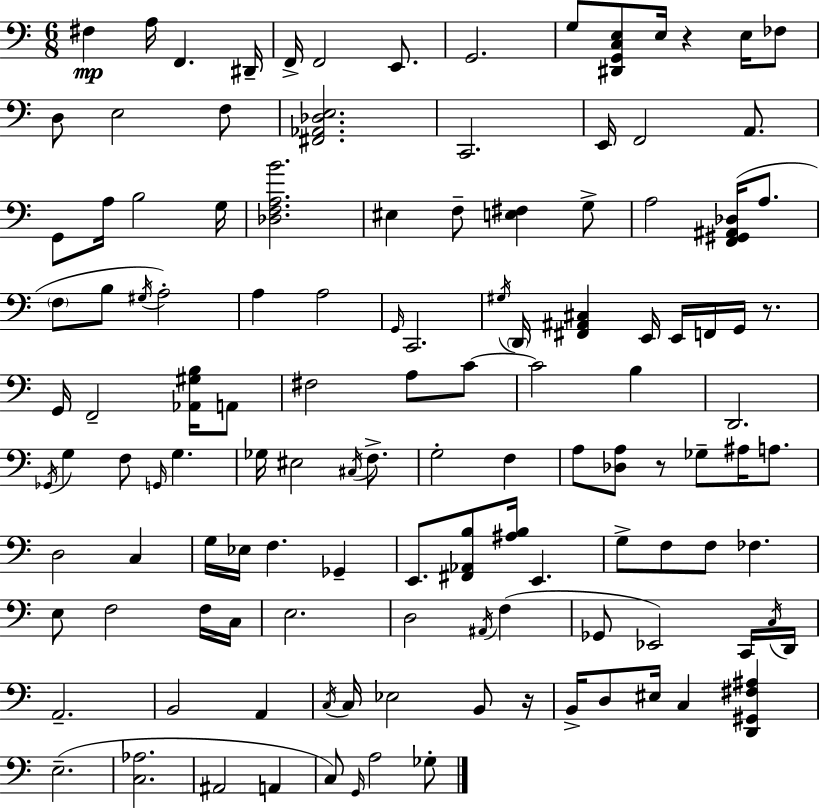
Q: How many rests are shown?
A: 4